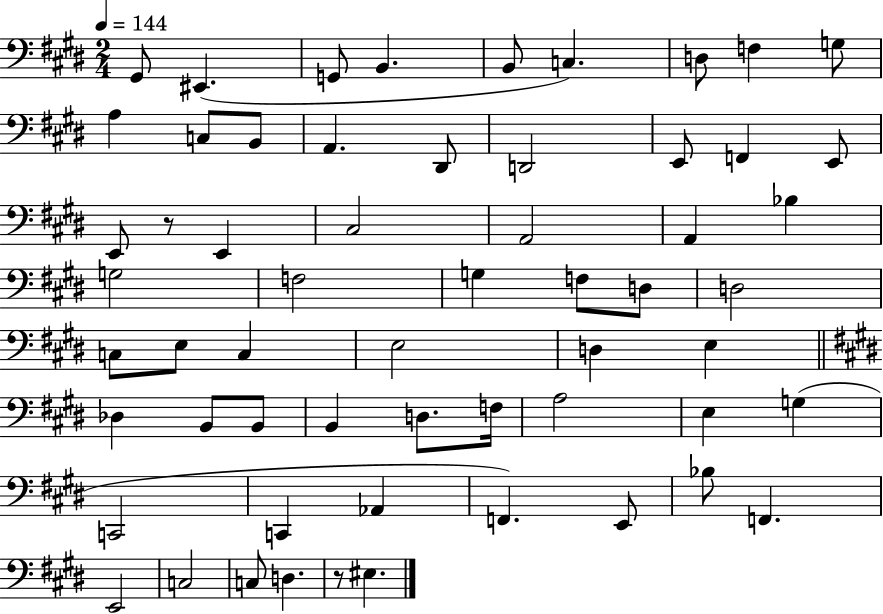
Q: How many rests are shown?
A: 2